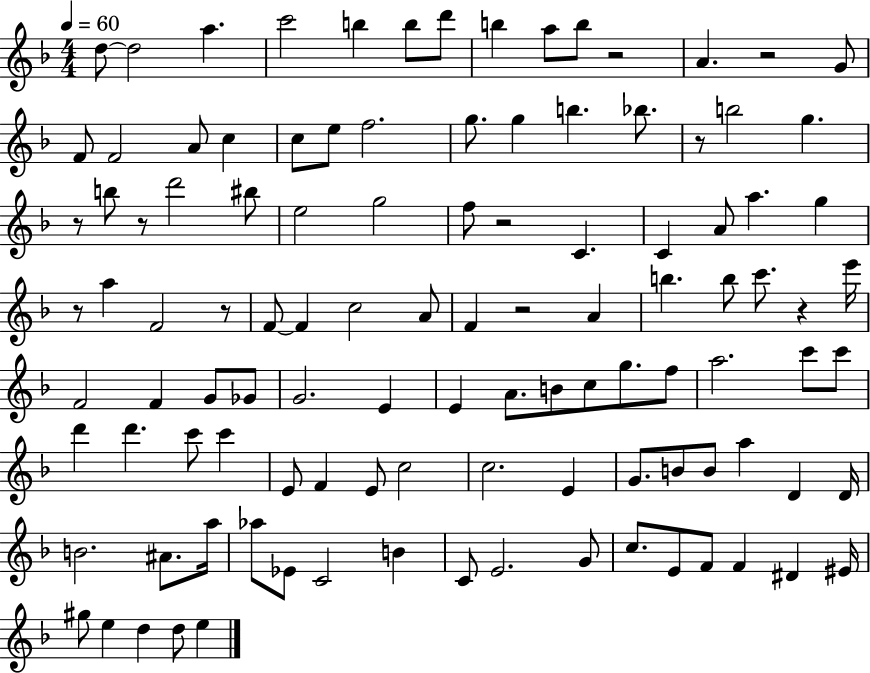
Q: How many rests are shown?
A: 10